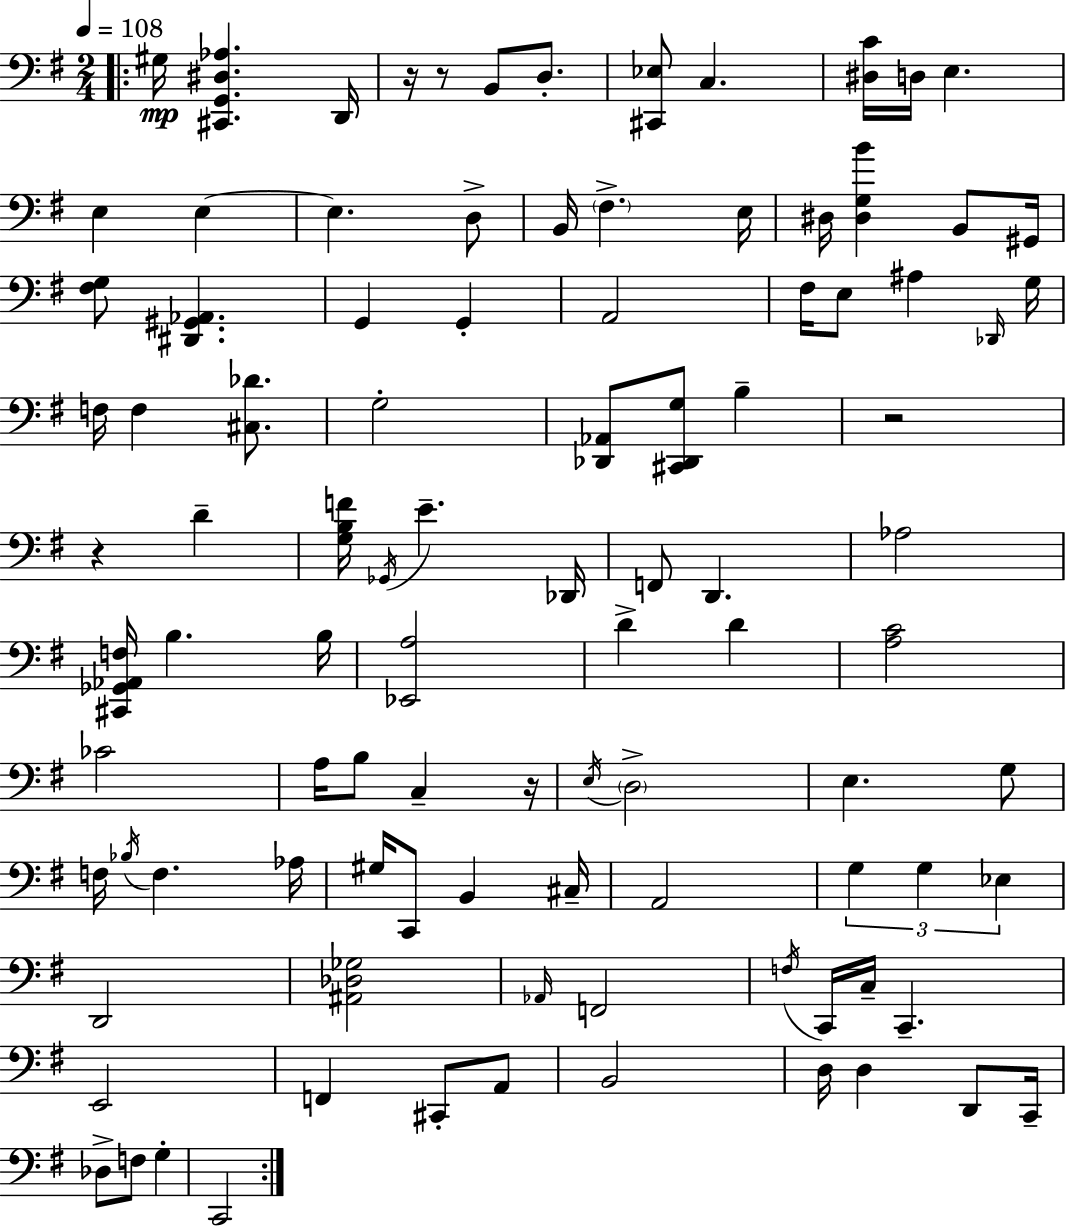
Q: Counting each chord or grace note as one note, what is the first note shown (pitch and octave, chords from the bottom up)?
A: G#3